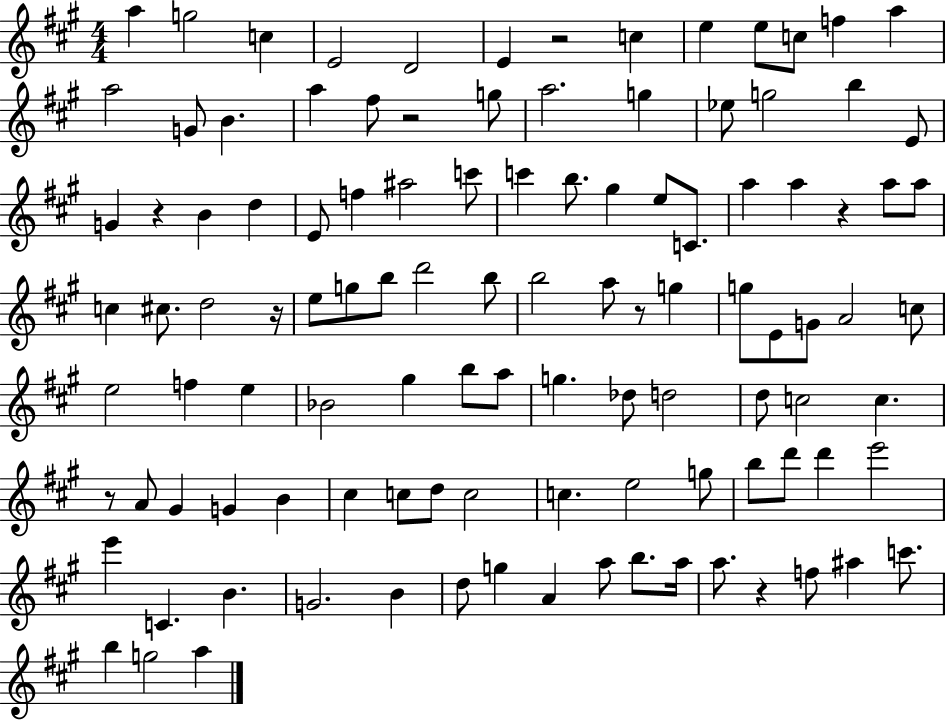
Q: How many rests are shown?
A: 8